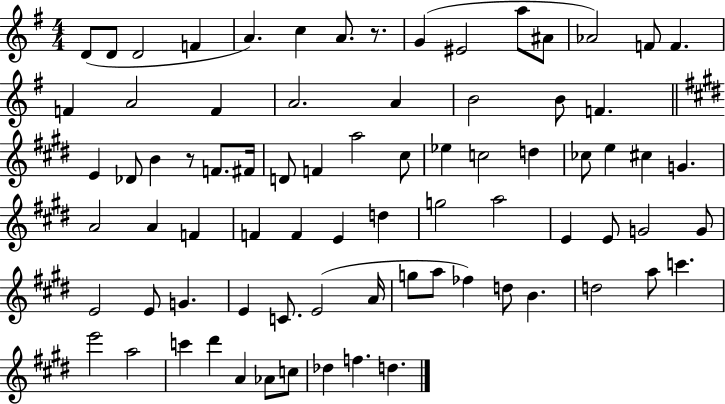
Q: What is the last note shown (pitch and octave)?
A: D5